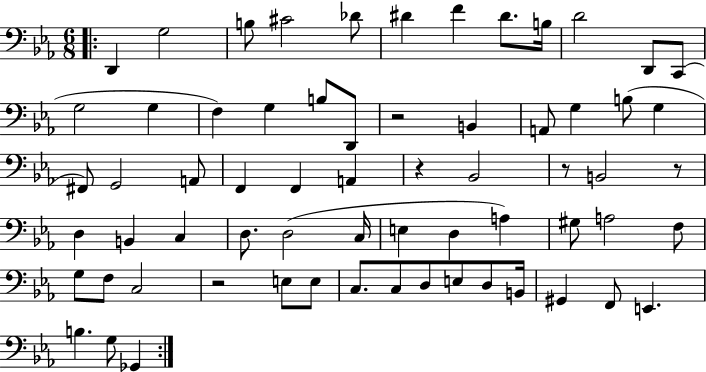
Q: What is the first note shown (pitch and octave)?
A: D2